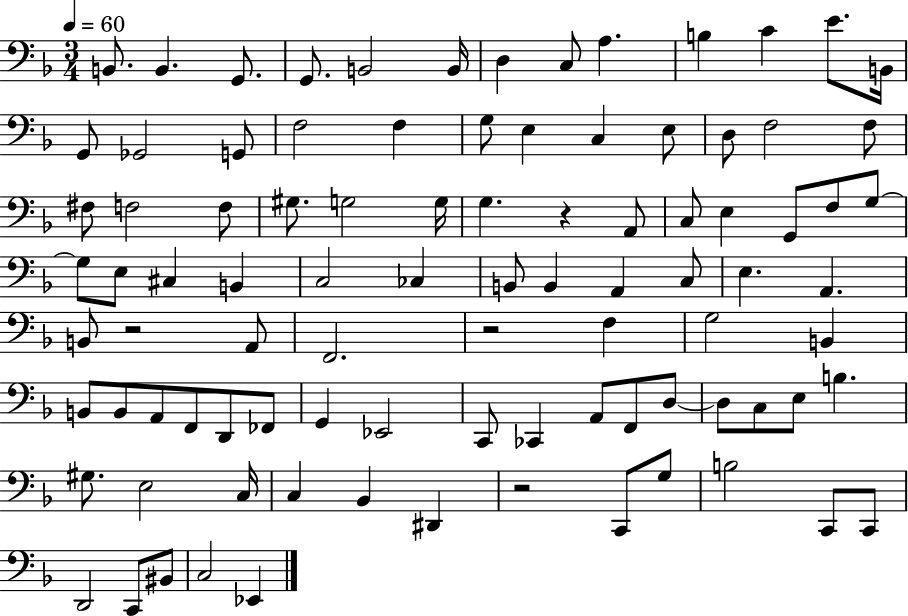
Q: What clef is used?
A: bass